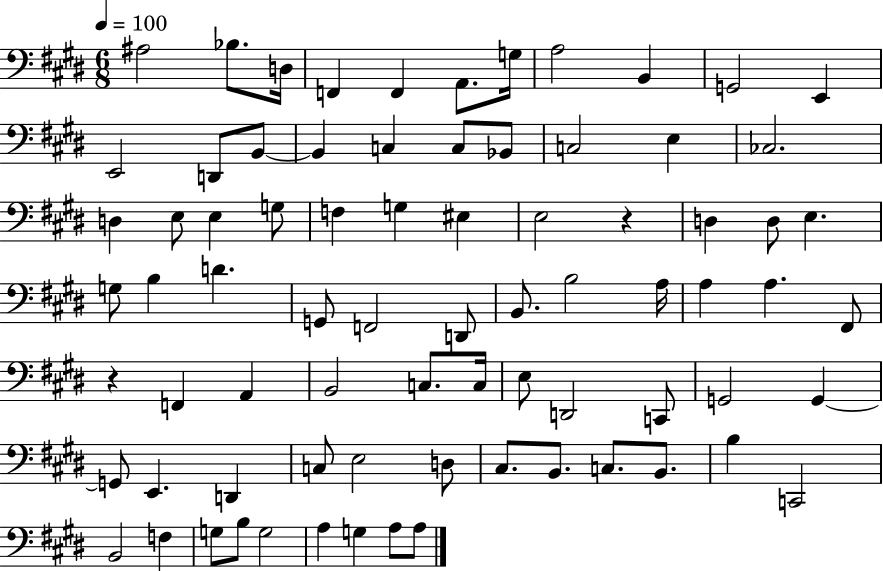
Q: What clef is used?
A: bass